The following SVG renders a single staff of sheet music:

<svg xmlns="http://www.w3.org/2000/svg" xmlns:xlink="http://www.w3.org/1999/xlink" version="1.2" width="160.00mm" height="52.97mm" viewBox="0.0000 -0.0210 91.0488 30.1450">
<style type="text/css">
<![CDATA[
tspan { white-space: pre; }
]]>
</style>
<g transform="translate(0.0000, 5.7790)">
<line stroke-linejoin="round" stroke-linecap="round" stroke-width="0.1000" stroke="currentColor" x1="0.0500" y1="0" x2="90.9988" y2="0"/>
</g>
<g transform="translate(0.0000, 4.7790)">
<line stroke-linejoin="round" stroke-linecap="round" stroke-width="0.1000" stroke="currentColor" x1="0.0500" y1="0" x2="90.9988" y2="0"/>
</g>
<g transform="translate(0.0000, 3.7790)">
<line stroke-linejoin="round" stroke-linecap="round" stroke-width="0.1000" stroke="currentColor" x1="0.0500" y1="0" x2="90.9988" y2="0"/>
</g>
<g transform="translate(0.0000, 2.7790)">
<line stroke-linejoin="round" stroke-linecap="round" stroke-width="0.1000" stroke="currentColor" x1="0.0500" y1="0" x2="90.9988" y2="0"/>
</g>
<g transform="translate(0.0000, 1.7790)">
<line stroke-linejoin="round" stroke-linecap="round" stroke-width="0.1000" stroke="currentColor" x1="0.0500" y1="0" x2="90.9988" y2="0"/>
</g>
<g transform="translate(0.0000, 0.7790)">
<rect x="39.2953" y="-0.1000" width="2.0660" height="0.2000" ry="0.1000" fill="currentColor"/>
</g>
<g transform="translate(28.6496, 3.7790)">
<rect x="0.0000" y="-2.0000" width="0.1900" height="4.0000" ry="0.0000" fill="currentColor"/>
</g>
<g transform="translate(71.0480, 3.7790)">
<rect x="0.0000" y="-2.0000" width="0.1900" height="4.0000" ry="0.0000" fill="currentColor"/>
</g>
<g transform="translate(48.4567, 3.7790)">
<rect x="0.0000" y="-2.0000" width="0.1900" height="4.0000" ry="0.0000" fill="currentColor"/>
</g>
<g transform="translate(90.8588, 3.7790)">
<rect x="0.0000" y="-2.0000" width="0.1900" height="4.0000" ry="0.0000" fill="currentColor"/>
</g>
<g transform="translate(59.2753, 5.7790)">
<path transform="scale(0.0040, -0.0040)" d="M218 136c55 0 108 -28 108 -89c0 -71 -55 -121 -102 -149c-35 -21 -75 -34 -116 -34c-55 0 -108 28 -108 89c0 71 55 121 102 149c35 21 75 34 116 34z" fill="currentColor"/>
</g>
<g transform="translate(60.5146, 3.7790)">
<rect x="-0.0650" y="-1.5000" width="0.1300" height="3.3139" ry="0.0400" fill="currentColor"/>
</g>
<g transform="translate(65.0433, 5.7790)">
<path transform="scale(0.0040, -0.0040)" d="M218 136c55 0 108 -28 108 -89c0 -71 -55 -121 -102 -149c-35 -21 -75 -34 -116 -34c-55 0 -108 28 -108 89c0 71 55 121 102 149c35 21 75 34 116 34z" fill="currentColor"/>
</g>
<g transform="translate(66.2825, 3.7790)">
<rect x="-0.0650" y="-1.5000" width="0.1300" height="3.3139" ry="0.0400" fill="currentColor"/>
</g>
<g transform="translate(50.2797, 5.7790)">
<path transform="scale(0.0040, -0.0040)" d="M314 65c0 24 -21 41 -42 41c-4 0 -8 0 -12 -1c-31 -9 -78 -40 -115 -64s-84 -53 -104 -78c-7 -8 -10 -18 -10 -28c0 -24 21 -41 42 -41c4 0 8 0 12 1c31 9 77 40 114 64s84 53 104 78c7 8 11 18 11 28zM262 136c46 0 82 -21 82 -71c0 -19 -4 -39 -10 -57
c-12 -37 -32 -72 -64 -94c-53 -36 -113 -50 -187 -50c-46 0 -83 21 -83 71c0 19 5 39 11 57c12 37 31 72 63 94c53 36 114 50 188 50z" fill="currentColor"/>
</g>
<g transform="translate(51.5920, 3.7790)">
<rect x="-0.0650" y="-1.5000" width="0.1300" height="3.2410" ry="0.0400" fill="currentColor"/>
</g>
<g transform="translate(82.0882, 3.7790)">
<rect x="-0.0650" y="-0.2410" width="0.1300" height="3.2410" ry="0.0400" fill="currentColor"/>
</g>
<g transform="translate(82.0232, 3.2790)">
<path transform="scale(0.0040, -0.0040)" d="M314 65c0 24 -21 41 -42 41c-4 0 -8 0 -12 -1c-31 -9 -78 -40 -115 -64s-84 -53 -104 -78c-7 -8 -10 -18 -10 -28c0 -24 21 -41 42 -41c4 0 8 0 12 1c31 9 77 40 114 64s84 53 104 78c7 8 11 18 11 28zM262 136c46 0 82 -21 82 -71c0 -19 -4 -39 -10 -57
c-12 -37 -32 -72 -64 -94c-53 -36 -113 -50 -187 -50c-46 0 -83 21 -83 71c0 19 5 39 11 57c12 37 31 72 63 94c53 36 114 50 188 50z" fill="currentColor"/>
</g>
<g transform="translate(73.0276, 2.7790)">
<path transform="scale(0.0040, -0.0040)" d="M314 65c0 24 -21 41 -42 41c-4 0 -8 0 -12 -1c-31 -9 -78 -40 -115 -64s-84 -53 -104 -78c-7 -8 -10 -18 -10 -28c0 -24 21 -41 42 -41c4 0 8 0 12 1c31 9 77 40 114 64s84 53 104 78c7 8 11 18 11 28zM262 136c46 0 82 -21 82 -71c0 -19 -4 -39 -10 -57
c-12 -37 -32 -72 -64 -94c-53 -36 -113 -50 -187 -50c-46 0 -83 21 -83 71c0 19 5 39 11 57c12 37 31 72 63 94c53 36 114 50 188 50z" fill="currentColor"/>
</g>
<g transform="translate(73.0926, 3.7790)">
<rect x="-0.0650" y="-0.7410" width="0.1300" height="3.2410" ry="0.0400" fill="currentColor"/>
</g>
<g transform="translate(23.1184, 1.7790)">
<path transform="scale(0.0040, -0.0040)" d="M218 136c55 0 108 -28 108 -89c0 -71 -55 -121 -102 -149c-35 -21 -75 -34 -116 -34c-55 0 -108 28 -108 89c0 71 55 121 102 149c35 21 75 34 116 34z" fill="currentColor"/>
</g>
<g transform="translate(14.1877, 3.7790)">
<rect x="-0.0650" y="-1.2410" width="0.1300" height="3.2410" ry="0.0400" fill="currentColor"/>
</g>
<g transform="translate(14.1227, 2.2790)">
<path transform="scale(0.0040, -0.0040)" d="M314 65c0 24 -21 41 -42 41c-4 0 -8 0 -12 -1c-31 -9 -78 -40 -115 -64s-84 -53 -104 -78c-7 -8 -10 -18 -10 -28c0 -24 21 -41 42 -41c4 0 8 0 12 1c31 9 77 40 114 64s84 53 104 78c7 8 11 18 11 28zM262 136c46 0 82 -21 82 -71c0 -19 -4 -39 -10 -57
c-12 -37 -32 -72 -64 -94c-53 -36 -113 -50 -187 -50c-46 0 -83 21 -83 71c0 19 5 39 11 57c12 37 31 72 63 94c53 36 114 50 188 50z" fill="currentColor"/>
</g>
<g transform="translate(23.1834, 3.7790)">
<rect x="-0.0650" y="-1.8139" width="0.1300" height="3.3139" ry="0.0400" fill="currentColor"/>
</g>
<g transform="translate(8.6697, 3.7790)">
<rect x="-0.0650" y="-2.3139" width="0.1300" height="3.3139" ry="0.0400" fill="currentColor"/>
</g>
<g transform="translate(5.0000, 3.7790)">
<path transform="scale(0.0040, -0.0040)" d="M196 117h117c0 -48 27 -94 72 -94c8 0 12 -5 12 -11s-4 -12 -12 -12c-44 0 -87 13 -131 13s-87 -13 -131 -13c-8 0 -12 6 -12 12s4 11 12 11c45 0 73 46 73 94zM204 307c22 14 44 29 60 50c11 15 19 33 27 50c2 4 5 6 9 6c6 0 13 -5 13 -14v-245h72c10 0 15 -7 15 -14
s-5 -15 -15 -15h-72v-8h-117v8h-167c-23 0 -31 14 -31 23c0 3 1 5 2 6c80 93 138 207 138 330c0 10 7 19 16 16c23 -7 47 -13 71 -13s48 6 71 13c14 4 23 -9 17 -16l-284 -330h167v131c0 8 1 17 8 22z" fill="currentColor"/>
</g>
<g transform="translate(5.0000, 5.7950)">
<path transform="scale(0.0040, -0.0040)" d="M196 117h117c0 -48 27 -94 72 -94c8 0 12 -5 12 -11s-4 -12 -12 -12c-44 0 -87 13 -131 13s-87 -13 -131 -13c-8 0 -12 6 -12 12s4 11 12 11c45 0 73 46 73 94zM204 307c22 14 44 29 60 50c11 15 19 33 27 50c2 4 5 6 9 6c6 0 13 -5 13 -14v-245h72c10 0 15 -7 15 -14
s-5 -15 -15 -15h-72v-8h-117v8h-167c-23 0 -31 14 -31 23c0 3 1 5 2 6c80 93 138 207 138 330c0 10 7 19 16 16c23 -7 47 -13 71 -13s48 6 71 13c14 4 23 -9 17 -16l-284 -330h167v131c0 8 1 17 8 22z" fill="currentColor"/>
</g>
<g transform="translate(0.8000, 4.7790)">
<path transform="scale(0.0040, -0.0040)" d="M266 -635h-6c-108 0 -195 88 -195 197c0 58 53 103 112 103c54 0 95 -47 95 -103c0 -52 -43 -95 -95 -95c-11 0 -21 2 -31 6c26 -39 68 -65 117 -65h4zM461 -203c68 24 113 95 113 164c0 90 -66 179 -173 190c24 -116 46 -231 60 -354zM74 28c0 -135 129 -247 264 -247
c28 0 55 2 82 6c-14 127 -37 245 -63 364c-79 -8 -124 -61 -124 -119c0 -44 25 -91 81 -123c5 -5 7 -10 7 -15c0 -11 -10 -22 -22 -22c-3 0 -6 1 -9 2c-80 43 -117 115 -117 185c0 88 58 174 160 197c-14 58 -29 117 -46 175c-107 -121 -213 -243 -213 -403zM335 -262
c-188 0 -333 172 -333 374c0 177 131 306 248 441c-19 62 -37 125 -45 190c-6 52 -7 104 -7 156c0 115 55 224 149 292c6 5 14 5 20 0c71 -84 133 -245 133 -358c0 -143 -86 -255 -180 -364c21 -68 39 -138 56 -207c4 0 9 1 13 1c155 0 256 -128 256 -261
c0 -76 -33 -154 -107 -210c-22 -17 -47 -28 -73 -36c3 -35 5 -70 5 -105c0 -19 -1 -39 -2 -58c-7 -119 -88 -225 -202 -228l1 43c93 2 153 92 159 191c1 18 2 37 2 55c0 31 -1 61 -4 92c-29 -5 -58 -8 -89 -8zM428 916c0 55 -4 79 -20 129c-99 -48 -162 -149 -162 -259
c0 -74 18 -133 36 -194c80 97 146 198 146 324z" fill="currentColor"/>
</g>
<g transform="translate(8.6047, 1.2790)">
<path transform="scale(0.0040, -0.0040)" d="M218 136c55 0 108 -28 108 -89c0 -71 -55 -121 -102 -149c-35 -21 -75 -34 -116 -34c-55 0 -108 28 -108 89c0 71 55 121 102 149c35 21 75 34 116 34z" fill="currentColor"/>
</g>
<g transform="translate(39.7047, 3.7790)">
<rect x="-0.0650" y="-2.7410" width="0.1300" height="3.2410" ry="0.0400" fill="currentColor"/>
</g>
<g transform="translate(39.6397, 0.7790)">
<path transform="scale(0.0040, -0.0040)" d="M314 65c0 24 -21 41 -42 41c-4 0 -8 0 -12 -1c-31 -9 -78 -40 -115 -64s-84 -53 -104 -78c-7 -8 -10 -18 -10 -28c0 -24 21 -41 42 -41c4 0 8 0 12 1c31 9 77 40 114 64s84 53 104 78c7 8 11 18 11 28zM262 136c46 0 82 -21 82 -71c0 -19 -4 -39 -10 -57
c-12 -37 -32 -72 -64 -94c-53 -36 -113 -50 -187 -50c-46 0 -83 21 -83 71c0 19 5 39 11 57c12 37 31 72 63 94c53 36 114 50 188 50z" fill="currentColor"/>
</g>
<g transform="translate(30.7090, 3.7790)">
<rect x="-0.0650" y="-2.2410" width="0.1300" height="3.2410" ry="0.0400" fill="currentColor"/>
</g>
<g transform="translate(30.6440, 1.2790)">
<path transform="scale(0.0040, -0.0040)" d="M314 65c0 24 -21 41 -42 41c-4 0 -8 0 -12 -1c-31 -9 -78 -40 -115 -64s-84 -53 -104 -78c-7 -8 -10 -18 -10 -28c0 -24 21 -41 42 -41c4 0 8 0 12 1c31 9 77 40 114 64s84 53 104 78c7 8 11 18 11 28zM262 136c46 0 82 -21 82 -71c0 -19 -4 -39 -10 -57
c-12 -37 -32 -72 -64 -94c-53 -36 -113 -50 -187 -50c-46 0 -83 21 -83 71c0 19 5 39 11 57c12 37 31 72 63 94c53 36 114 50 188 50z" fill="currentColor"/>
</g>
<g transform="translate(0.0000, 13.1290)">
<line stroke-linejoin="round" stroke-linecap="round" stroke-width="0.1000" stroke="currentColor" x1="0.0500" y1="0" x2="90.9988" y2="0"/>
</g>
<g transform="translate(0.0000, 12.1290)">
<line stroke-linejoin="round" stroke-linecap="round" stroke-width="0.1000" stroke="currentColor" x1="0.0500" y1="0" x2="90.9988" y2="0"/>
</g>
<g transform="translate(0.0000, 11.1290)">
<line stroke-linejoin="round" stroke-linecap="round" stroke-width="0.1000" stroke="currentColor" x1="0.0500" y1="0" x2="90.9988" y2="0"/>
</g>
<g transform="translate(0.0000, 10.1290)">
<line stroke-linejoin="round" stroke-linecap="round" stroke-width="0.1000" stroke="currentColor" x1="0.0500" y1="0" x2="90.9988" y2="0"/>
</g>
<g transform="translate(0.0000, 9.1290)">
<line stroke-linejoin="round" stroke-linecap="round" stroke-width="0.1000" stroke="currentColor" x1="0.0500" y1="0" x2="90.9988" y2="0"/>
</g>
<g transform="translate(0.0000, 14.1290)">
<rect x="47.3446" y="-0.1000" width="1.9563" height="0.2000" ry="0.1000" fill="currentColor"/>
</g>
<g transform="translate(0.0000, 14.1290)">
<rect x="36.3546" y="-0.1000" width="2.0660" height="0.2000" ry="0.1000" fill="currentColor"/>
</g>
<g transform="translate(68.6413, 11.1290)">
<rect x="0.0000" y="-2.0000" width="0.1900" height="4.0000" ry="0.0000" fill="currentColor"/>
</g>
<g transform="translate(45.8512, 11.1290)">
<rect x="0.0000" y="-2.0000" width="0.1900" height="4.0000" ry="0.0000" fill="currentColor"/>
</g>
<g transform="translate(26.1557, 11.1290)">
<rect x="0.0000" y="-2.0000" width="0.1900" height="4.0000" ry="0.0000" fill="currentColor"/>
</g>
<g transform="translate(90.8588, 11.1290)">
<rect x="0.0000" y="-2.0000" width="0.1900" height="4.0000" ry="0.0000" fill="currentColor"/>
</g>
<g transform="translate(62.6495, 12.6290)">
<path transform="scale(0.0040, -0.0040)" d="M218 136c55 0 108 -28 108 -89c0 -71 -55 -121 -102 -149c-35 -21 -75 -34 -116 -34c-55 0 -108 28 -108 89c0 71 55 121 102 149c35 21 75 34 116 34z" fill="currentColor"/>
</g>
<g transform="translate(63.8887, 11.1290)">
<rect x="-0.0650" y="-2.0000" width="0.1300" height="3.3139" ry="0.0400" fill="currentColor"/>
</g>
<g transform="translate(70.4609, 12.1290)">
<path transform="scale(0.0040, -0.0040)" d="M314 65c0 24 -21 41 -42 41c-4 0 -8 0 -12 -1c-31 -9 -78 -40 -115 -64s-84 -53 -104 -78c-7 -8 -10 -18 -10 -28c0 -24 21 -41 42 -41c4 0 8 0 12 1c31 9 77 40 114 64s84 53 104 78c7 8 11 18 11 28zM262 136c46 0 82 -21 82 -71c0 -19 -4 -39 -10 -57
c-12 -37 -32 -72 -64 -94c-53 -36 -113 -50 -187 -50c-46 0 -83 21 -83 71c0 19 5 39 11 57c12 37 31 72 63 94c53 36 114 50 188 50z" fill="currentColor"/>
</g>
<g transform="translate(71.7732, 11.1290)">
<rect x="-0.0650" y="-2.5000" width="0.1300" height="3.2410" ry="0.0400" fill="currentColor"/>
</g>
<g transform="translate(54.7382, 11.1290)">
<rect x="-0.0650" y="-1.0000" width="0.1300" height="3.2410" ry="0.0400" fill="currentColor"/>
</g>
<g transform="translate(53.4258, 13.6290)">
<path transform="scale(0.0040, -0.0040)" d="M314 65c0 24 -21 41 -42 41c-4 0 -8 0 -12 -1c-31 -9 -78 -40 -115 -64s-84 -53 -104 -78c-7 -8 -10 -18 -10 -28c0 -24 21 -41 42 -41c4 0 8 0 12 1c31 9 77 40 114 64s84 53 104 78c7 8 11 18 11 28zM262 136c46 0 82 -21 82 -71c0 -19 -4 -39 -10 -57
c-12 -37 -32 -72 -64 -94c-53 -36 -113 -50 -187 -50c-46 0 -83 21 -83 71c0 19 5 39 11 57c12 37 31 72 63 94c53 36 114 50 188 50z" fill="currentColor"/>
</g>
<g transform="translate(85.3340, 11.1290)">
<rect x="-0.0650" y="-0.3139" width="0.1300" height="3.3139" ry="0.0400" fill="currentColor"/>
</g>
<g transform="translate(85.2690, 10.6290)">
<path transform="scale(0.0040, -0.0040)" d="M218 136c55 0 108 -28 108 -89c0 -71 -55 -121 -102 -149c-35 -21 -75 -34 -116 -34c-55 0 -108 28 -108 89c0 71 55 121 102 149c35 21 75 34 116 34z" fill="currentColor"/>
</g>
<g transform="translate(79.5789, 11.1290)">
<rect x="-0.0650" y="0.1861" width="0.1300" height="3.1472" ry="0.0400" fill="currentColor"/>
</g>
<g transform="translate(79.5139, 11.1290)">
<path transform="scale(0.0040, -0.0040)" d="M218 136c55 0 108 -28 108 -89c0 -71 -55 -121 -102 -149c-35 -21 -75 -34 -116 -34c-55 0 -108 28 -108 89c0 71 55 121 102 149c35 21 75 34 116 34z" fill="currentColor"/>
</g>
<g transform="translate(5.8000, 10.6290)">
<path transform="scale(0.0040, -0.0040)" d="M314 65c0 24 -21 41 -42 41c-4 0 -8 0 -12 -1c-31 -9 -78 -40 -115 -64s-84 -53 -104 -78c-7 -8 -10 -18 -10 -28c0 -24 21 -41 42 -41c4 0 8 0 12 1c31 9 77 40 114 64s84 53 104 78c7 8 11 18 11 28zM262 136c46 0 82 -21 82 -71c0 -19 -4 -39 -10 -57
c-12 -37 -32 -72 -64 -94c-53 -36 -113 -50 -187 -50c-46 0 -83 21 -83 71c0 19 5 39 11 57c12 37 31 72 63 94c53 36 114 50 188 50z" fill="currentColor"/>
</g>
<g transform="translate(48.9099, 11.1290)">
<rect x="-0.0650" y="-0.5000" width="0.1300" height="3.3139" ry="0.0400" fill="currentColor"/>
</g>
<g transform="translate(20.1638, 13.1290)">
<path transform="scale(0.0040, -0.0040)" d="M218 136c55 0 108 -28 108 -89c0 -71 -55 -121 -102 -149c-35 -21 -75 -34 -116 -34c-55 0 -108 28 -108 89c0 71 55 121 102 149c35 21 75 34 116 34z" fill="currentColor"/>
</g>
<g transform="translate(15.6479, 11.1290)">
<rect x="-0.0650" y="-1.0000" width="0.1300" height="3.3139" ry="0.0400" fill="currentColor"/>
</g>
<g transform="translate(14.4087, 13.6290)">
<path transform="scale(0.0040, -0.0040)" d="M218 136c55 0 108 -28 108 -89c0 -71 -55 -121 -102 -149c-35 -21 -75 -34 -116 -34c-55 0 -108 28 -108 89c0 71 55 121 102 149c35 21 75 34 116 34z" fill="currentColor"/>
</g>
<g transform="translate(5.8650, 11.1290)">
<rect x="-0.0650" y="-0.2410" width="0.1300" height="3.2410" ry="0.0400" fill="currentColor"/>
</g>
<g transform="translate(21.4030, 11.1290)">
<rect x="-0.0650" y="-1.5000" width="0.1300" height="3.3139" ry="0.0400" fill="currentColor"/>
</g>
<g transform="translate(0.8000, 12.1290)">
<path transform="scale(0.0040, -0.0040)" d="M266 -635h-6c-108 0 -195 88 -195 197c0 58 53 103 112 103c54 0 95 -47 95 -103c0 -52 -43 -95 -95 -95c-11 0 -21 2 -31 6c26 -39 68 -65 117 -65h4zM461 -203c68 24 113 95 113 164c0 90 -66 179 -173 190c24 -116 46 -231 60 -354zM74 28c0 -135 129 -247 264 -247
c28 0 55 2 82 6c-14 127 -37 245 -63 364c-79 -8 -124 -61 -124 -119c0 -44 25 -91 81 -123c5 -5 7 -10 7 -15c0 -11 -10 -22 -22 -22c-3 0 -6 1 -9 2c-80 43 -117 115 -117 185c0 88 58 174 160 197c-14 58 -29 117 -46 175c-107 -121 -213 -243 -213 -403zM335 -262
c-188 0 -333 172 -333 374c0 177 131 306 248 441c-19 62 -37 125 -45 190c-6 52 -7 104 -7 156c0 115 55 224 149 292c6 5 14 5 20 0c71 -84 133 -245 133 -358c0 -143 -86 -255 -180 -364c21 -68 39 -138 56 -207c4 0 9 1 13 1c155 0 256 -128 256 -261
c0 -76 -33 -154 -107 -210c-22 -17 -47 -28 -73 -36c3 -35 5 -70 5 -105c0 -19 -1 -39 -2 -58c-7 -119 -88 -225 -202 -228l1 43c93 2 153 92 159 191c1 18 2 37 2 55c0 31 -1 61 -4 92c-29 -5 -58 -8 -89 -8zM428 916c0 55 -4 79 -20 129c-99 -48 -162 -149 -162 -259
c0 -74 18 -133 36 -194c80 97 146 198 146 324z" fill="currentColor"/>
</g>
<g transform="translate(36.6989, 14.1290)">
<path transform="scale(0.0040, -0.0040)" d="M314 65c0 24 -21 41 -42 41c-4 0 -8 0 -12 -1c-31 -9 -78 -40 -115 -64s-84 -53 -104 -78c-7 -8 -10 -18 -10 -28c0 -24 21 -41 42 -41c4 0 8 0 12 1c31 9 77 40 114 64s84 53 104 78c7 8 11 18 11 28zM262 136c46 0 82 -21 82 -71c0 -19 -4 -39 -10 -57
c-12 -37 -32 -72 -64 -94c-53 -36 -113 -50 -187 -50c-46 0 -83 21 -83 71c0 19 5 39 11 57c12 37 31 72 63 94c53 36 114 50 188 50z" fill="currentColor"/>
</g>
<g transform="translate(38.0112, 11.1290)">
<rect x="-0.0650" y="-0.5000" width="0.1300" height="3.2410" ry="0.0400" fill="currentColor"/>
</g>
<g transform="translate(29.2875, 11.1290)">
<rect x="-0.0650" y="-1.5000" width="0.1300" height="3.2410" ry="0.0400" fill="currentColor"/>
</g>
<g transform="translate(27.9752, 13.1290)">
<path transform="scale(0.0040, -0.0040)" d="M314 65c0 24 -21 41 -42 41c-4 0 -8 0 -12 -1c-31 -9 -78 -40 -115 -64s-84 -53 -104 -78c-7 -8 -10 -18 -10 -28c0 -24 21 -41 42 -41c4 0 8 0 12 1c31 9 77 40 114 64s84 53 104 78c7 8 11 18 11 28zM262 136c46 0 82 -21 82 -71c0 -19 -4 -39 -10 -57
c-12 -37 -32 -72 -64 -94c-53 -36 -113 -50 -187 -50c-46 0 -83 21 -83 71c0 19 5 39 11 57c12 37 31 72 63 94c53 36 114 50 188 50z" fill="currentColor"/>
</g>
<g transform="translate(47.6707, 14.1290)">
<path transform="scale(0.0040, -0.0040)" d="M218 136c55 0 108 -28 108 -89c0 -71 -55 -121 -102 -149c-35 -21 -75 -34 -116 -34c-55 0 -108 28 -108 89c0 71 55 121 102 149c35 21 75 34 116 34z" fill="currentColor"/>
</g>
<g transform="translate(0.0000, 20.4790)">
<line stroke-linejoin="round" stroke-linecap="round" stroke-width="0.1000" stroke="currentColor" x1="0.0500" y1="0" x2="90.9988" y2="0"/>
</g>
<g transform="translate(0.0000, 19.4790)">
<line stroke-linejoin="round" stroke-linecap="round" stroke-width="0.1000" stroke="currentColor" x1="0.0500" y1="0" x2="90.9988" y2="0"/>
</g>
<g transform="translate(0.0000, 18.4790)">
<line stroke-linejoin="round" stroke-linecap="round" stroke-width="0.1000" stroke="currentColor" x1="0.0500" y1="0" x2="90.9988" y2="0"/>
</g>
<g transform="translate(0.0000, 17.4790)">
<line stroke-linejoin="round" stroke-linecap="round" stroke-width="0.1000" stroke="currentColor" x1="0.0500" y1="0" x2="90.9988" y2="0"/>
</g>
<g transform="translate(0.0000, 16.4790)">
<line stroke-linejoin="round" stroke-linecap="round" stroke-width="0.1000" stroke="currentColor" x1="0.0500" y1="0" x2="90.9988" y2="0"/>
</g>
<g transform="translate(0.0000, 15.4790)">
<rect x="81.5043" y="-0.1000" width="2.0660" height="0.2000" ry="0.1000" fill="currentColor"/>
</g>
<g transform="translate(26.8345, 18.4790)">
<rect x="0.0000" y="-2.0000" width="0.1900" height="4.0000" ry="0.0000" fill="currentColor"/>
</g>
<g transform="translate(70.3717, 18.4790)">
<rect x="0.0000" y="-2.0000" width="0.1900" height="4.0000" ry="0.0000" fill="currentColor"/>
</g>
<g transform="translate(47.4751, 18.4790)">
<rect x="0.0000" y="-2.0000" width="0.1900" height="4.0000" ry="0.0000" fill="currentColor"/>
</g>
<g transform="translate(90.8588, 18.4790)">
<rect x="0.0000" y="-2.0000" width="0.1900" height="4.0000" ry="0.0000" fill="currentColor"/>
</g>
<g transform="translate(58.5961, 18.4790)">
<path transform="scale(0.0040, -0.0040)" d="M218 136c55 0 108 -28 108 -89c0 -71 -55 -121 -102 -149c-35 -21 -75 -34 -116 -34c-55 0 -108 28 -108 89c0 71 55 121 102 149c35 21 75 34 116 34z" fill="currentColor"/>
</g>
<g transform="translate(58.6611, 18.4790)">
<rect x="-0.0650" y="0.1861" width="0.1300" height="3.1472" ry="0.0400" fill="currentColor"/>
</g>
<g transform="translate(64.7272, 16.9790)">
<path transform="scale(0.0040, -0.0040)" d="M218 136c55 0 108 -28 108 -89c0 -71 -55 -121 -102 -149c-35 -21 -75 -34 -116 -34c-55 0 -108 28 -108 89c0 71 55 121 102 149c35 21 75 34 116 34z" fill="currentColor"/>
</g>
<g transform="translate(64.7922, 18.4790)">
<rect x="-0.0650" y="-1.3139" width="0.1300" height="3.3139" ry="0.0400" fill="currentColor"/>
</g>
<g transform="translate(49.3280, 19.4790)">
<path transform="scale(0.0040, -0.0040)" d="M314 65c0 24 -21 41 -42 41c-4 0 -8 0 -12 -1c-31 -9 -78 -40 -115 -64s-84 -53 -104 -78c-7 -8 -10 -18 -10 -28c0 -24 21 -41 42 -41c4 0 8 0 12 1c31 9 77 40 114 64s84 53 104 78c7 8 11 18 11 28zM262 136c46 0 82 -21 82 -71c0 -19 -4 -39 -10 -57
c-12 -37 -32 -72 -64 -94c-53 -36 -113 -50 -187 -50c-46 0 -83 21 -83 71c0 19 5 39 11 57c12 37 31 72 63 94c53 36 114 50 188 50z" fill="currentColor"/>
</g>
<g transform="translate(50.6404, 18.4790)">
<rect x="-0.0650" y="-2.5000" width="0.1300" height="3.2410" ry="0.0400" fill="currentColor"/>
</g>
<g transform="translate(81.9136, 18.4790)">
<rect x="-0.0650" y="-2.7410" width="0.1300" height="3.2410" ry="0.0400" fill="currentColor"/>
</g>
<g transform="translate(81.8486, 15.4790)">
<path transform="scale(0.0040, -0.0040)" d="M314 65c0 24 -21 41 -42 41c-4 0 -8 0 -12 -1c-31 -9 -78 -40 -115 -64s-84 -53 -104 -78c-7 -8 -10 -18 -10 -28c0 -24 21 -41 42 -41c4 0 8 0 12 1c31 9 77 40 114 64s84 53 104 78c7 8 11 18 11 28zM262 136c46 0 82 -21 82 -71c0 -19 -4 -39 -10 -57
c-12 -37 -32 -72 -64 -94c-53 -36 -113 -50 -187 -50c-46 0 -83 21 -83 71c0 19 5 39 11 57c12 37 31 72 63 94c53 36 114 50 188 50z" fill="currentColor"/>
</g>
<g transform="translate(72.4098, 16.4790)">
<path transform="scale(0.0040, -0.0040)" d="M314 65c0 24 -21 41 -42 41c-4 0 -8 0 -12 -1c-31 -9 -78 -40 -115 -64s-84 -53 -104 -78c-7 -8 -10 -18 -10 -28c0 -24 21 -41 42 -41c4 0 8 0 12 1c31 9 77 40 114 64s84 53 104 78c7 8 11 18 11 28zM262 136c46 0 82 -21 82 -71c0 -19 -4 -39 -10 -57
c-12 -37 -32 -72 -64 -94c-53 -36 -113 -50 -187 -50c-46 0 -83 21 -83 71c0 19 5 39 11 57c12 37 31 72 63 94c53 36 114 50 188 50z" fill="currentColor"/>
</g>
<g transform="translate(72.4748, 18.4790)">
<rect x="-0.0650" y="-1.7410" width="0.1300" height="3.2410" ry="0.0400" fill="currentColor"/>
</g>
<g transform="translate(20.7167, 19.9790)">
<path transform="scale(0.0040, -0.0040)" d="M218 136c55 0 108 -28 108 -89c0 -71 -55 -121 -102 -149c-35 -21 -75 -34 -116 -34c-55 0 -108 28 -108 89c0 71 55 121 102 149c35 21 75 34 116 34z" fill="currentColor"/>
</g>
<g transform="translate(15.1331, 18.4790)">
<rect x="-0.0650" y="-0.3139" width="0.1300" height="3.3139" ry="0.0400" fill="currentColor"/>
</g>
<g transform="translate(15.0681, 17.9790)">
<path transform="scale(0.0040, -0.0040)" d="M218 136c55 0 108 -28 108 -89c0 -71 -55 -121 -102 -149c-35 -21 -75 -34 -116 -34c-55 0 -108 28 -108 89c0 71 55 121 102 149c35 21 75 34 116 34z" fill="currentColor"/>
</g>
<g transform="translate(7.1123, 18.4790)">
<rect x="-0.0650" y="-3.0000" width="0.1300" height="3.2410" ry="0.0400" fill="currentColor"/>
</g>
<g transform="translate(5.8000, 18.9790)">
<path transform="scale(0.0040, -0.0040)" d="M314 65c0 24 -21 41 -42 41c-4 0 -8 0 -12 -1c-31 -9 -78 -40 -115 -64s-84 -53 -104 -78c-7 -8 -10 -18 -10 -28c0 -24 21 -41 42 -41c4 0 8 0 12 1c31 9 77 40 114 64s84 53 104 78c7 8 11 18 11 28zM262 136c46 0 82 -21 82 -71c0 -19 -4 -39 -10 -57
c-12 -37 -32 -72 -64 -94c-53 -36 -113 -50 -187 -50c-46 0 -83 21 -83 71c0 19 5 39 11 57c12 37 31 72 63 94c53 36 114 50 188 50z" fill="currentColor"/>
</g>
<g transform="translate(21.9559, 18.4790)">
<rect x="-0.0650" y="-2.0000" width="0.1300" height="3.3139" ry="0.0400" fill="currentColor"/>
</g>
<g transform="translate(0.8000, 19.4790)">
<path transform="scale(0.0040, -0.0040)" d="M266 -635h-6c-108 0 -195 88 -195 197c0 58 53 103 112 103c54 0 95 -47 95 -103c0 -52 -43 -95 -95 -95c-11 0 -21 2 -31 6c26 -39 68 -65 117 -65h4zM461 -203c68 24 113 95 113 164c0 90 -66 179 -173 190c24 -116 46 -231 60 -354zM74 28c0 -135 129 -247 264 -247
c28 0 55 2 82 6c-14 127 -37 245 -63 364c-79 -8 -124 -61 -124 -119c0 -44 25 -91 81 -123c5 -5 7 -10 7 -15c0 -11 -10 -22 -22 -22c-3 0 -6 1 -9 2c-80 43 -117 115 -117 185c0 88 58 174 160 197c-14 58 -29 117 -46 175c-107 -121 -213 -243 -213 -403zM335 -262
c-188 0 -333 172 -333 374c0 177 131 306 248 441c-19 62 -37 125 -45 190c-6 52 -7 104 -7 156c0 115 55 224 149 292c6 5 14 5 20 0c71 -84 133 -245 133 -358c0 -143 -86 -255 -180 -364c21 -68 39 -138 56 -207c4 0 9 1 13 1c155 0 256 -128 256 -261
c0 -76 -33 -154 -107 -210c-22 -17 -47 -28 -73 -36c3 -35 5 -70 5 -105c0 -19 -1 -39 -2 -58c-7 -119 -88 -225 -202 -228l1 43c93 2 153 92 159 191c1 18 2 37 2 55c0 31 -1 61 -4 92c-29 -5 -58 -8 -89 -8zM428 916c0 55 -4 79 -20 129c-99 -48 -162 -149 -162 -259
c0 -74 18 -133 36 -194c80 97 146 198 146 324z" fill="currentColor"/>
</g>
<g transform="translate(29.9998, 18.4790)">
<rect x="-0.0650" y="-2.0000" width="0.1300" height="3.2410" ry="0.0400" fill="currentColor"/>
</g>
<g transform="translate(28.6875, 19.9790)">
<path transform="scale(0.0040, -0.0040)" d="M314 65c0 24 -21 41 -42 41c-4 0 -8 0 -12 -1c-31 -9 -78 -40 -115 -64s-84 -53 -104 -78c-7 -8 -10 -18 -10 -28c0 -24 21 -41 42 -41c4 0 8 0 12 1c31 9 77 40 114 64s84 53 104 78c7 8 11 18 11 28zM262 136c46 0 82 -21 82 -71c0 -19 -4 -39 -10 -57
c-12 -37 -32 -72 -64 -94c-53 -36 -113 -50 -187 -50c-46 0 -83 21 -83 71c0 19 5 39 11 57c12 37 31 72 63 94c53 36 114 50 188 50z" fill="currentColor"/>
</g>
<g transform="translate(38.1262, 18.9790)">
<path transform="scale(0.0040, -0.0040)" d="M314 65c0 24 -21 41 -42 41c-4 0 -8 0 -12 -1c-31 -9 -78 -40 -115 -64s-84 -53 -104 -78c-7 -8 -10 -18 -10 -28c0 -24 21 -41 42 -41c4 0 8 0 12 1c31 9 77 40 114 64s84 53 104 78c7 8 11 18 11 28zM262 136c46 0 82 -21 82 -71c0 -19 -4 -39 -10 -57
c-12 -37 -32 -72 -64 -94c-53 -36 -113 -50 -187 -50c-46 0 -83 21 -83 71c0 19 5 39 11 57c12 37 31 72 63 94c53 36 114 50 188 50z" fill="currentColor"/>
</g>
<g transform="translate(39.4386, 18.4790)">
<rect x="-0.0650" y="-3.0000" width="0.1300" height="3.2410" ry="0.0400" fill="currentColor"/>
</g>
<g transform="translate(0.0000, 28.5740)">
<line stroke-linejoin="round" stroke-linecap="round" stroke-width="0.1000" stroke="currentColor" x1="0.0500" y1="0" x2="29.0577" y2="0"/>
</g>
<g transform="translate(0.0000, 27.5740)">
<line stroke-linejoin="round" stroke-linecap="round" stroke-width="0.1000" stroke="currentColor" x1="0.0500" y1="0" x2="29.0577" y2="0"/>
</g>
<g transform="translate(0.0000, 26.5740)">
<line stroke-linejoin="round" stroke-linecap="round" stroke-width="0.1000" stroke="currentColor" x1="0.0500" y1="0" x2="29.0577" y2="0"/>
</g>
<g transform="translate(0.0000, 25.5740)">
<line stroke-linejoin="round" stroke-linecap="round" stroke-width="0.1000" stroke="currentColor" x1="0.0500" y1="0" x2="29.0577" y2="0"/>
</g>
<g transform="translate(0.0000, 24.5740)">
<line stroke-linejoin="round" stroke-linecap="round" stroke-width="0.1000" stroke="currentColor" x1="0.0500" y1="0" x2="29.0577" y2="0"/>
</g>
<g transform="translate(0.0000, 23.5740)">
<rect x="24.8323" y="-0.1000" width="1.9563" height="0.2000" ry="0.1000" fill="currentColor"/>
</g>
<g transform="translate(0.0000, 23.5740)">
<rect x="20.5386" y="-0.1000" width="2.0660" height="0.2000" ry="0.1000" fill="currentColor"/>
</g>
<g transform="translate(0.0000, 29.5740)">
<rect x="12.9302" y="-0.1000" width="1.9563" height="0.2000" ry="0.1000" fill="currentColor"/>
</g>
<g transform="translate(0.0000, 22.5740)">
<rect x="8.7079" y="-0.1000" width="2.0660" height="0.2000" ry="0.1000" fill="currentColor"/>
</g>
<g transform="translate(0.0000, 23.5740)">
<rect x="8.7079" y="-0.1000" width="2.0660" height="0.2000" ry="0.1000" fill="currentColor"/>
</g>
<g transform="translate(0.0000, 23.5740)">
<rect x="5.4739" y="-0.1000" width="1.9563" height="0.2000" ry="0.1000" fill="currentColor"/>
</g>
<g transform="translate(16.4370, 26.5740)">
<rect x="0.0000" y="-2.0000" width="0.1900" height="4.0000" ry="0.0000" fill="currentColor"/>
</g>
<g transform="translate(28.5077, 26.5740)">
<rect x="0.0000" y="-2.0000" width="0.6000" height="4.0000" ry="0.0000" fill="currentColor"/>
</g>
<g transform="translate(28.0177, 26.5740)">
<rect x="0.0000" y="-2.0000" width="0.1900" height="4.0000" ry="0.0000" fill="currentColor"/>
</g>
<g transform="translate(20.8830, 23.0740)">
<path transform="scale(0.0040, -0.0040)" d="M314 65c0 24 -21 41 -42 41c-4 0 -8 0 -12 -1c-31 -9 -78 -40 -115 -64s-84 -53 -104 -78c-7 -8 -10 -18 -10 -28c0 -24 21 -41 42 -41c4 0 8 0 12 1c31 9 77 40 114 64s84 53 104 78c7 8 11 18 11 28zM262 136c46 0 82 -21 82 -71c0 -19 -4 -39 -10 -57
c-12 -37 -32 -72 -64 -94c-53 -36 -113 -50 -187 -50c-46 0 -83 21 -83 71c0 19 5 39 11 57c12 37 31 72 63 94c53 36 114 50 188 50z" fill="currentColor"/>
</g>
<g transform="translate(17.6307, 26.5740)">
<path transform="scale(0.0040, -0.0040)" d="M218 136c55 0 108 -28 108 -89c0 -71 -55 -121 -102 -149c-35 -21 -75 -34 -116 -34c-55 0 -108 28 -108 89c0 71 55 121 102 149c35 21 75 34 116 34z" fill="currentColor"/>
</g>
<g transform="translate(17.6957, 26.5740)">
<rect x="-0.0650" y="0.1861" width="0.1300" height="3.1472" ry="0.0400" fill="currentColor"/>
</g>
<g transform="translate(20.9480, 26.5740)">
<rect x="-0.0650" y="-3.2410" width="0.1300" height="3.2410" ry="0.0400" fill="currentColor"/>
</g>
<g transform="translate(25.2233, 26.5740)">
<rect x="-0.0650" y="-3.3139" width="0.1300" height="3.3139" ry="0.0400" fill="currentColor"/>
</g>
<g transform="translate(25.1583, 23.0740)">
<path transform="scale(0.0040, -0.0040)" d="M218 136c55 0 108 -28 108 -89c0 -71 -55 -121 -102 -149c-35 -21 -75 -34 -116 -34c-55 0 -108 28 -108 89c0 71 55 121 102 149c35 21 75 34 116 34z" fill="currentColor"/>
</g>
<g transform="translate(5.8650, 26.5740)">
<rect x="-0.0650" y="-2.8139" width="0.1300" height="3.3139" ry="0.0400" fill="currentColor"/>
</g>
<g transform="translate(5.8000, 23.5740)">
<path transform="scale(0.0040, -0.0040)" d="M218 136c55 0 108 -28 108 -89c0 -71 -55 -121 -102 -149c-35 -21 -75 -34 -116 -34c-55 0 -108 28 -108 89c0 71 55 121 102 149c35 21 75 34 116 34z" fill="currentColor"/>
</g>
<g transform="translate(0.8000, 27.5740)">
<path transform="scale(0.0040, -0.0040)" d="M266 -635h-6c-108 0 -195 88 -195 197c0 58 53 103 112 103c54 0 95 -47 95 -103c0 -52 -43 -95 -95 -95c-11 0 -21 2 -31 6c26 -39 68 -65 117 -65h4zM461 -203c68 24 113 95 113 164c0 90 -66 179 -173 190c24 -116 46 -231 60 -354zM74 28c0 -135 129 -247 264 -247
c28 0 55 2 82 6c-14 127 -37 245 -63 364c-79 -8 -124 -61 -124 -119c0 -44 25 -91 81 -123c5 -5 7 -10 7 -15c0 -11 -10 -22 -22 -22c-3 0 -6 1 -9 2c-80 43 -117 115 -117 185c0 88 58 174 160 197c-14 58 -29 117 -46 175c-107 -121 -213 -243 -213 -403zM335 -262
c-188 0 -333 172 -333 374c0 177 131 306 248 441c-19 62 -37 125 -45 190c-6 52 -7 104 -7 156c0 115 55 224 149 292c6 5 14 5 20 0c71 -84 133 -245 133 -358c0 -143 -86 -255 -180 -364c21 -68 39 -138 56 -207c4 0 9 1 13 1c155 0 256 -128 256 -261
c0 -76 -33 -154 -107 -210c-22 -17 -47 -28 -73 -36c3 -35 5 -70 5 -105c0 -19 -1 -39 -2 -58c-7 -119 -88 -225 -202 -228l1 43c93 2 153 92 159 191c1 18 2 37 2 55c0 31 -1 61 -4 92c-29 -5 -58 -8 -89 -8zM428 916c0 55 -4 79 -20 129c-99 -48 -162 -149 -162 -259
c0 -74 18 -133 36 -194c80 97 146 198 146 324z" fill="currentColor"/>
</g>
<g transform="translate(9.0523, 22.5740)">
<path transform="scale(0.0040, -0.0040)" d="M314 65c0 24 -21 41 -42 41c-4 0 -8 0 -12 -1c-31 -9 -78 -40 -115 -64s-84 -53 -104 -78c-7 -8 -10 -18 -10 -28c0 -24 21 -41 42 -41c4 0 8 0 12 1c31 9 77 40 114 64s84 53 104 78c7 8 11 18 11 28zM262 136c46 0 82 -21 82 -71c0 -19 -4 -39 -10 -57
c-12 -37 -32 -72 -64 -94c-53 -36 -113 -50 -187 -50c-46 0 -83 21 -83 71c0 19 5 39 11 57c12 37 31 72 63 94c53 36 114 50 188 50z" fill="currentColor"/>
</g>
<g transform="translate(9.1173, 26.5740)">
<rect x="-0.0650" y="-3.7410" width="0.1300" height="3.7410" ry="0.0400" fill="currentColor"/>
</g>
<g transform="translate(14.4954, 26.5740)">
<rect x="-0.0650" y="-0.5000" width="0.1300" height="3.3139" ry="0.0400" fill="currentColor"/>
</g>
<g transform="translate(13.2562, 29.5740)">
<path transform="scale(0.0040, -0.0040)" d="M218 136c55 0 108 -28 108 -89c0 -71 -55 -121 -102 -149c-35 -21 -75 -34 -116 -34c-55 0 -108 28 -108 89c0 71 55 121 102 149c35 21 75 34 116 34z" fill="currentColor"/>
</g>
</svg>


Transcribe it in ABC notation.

X:1
T:
M:4/4
L:1/8
K:C
g2 e4 f2 | g4 a4 | E4 E2 E2 | d4 c4 |
c4 D2 E2 | E4 C4 | C2 D4 F2 | G4 B2 c2 |
A4 c2 F2 | F4 A4 | G4 B2 e2 | f4 a4 |
a2 c'4 C2 | B2 b4 b2 |]